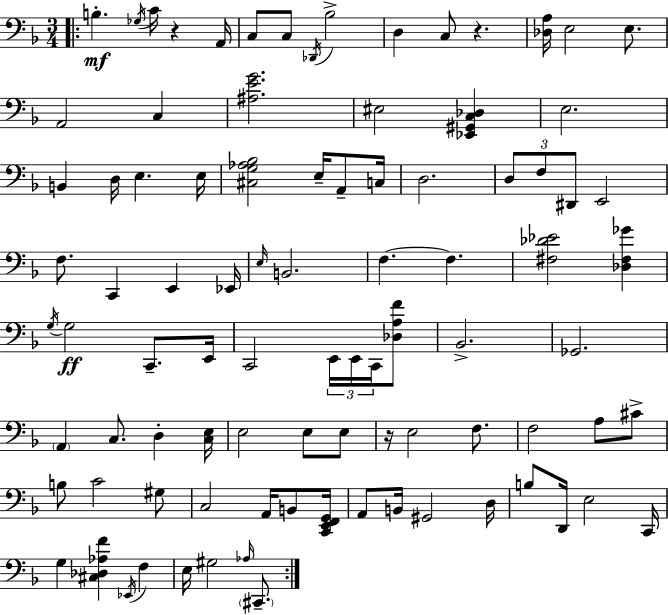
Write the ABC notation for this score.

X:1
T:
M:3/4
L:1/8
K:Dm clef=bass
|: !mf!.=B,3 {/_G,/2} C/2 z2 A,,/2 | C, C, {/_D,,/2} !accent!B,4 | D,2 C, z3 | [_D,A,]/2 E,4 E,3/2 |
A,,4 C,2 | [^A,EG]6 | ^E,4 [_E,,^G,,C,_D,]2 | E,6 |
=B,,2 D,/2 E,3 E,/2 | [^C,G,_A,B,]4 !tenuto!E,/2 !tenuto!=A,, =C,/2 | D,6 | (3D, F, ^D,, E,,4 |
F,3/2 C,,2 E,,2 _E,,/2 | {E,/2} =B,,6 | F,3- F,3 | [^F,_D_E]4 [_D,^F,_G]2 |
{/G,/2} !ff!G,4 !tenuto!C,,3/2 E,,/2 | C,,4 (3E,,/2 E,,/2 C,,/2 [_D,A,F] | !accent!B,,6 | _G,,6 |
A,,2 C,3/2 .D,2 [C,E,]/2 | E,4 E, E, | z/2 E,4 F,3/2 | F,4 A, !accent!^C |
=B, C4 ^G, | C,4 A,,/2 =B,, [C,,E,,F,,G,,]/2 | A,, =B,,/2 ^G,,4 D,/2 | =B, D,,/2 E,4 C,,/2 |
G,2 [^C,_D,_A,F]2 {/_E,,/2} F,2 | E,/2 ^G,4 {_A,/2} !tenuto!^C,,3/2 :|